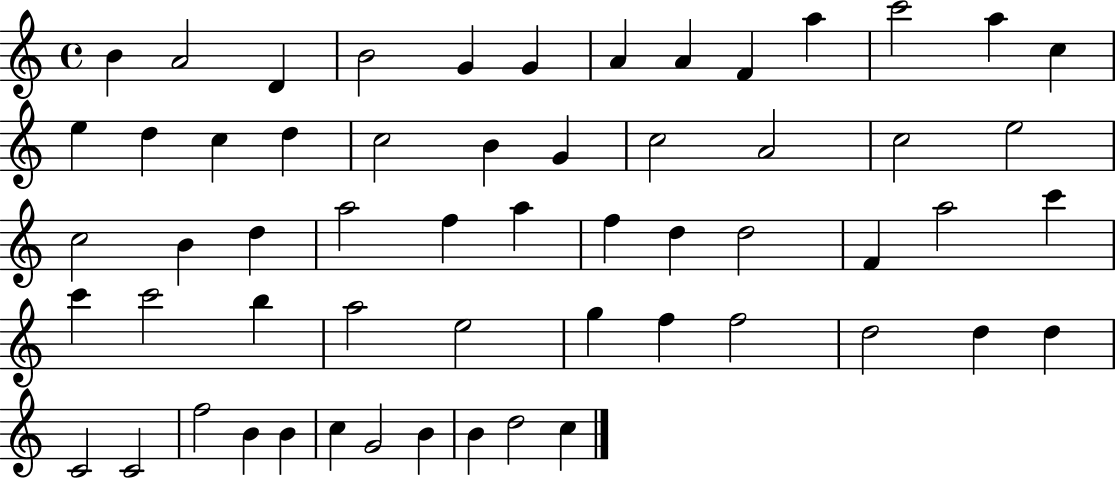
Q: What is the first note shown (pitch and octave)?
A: B4